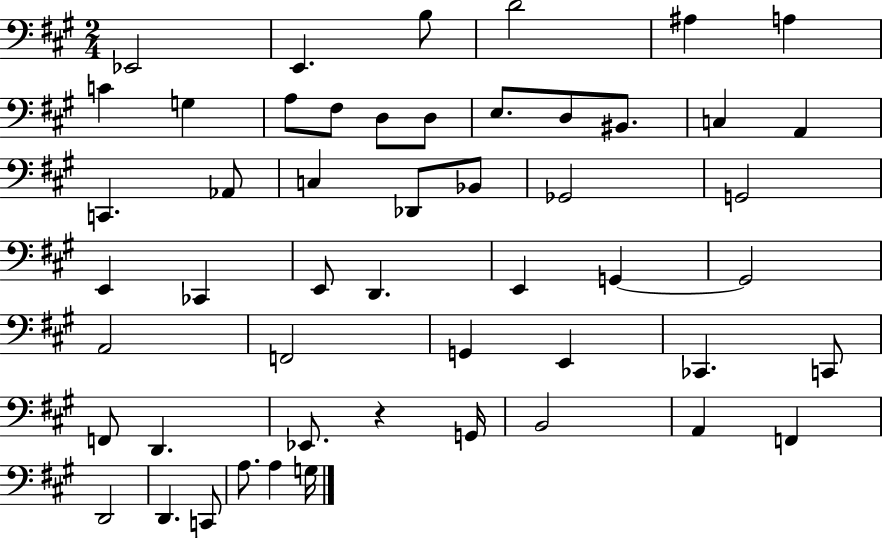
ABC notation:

X:1
T:
M:2/4
L:1/8
K:A clef=bass
_E,,4 | E,,3 B, | D4 | ^A,2 =A,2 |
=C2 =G,2 | A, F, D, D, | E,3/2 D, ^B,,3/2 | =C,2 A,,2 |
=C,,3 _A,, | =C,2 _D,, _B,, | _G,,4 | =G,,4 |
E,,2 _C,,2 | E,, D,,3 | E,,2 =G,,2- | =G,,4 |
A,,4 | =F,,4 | =G,,2 E,,2 | _C,,3 =C,, |
=F,, D,,3 | _E,,3/2 z2 =G,,/2 | B,,4 | A,,2 =F,,2 |
D,,4 | D,,3 =C,, | A,3/2 A,2 =G,/2 |]